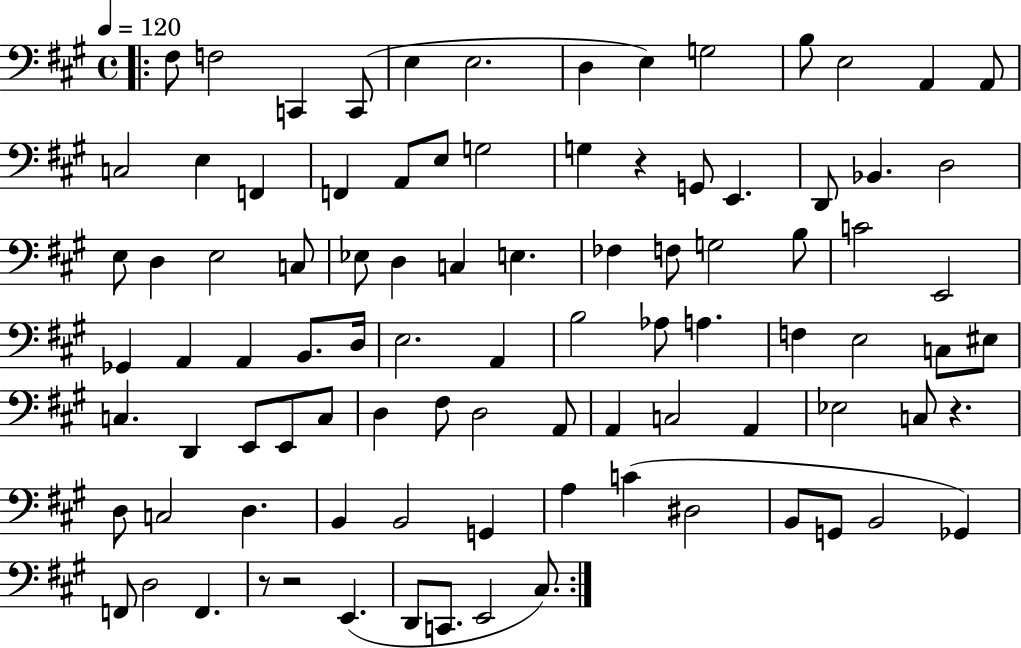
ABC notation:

X:1
T:
M:C
L:1/8
Q:1/4=120
K:A clef=bass
|: F, =F,4 =C,,2 (=C,, | E,2 E,6 | D,2 E,2) =G,4 | B, E,4 A,,2 A,, |
=C,4 E,2 =F,,2 | =F,,2 A,, E, =G,4 | =G,2 z2 =G,, E,,3 | D,, _B,,3 D,4 |
E, D,2 E,4 =C, | _E, D,2 =C,2 =E,3 | _F,2 =F, =G,4 B, | =C4 E,,4 |
_G,,2 A,,2 A,,2 B,,3/2 D,/2 | E,6 A,,2 | B,4 _A, =A,3 | =F,2 E,4 =C, ^E, |
=C,3 D,,2 E,, E,, =C, | D,2 F, D,4 A,, | A,,2 =C,4 A,,2 | _E,4 =C, z3 |
D, =C,4 D,3 | B,,2 B,,4 =G,,2 | A,2 (=C2 ^D,4 | B,, =G,, B,,4 _G,,2) |
=F,, D,4 =F,,3 | z z4 (E,,3 | D,, =C,,3/2 E,,4 ^C,3/2) :|